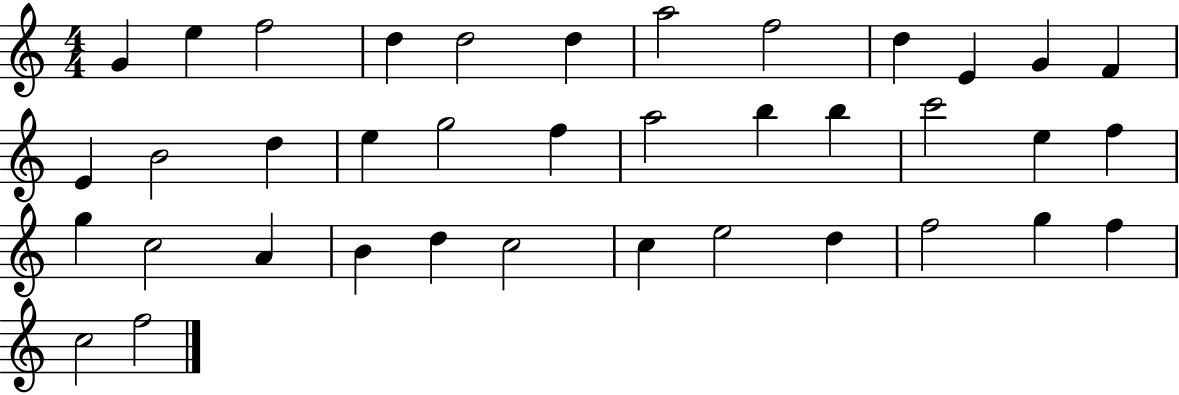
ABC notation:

X:1
T:
M:4/4
L:1/8
K:C
G2 e2 f4 | d2 d4 d2 | a4 f4 | d2 E2 G2 F2 |
E2 B4 d2 | e2 g4 f2 | a4 b2 b2 | c'4 e2 f2 |
g2 c4 A2 | B2 d2 c4 | c2 e4 d2 | f4 g2 f2 |
c4 f4 |]